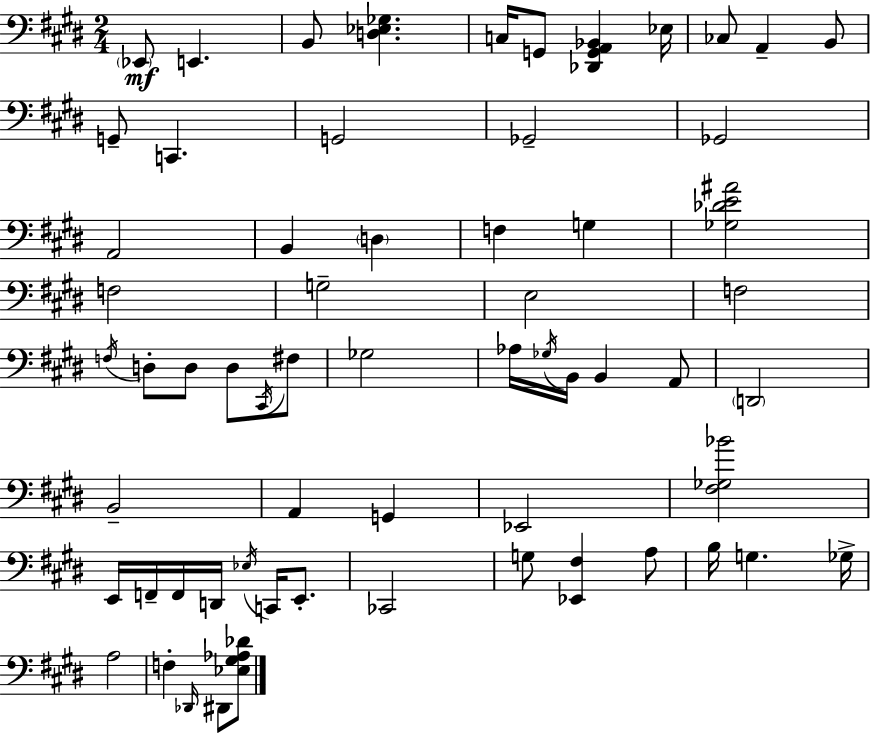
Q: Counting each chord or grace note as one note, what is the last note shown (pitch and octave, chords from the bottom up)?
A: [Eb3,G#3,Ab3,Db4]